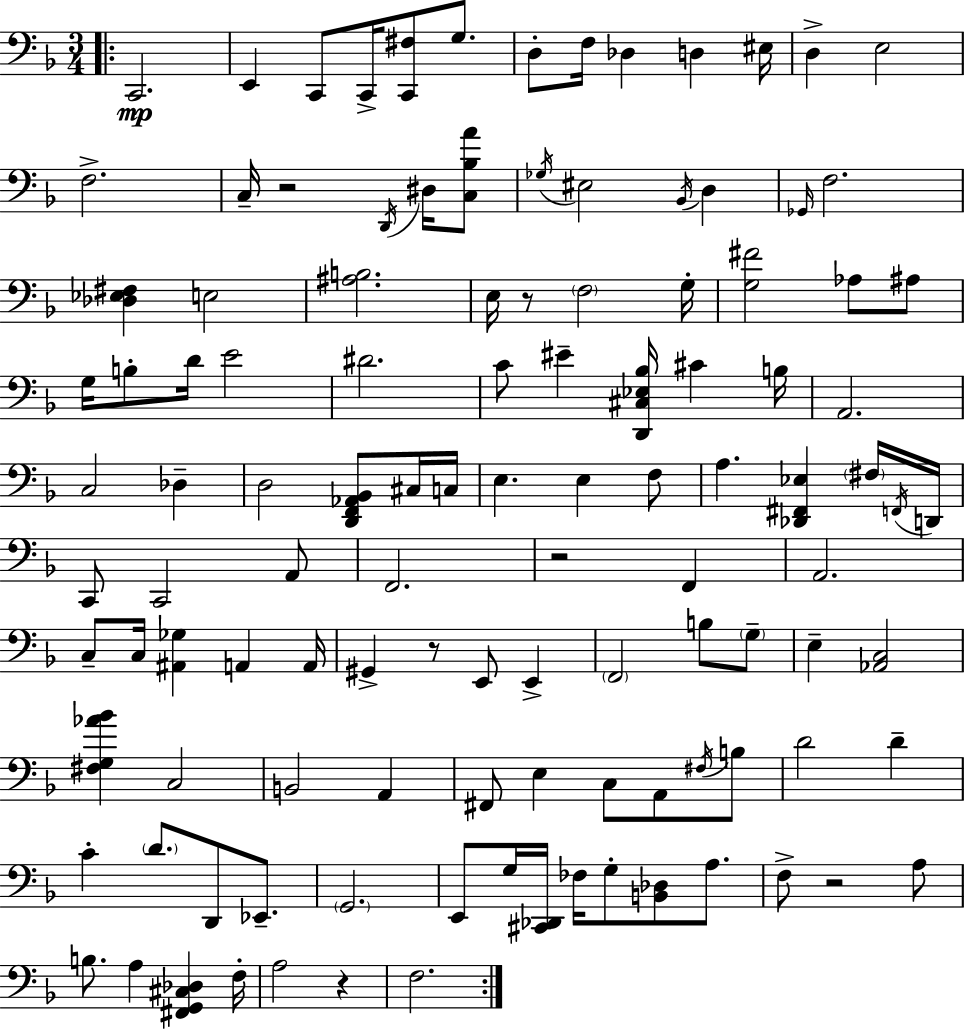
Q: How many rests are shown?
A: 6